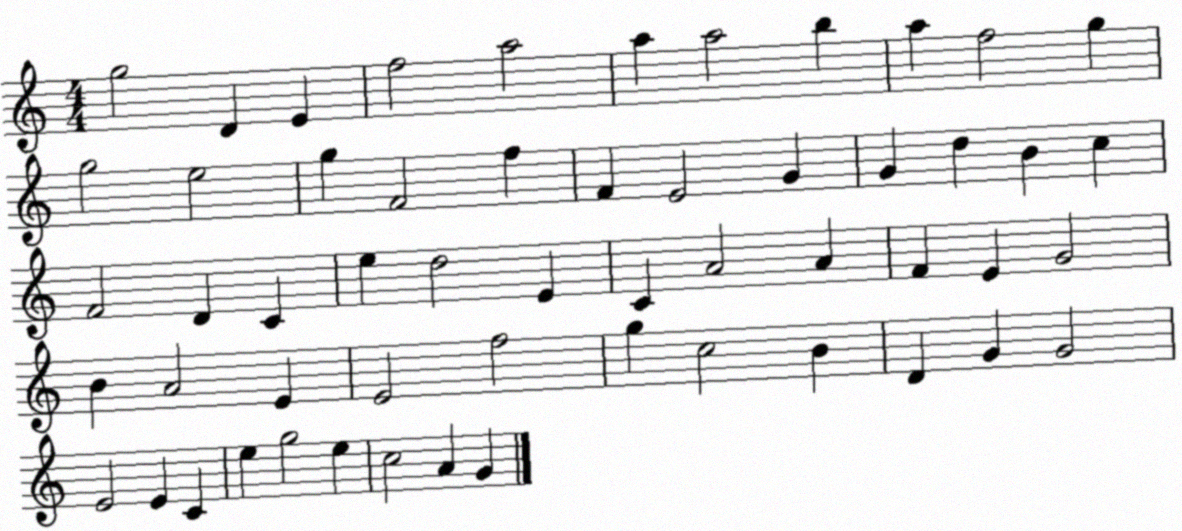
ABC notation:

X:1
T:
M:4/4
L:1/8
K:C
g4 D2 E2 | f4 a4 | a2 a4 b2 | a2 f4 g2 |
g4 e4 | g2 F4 f2 | F2 E4 G2 | G2 d2 B2 c2 |
F4 D2 C2 | e2 d4 E2 | C2 A4 A2 | F2 E2 G4 |
B2 A4 E2 | E4 f4 | g2 c4 B2 | D2 G2 G4 |
E4 E2 C2 | e2 g4 e2 | c4 A2 G2 |]